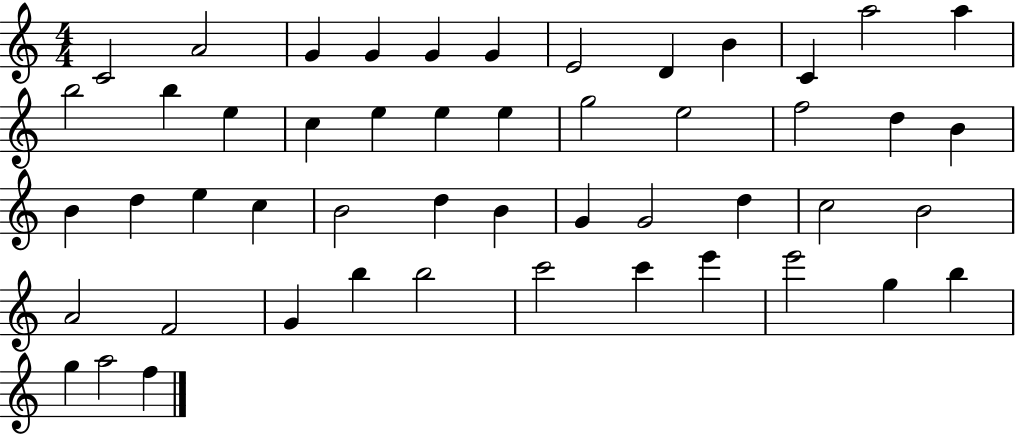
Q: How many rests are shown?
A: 0